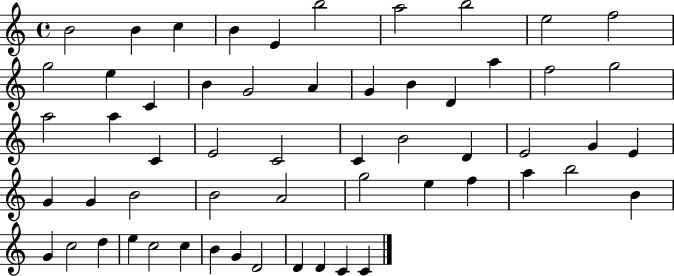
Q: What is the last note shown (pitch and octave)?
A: C4